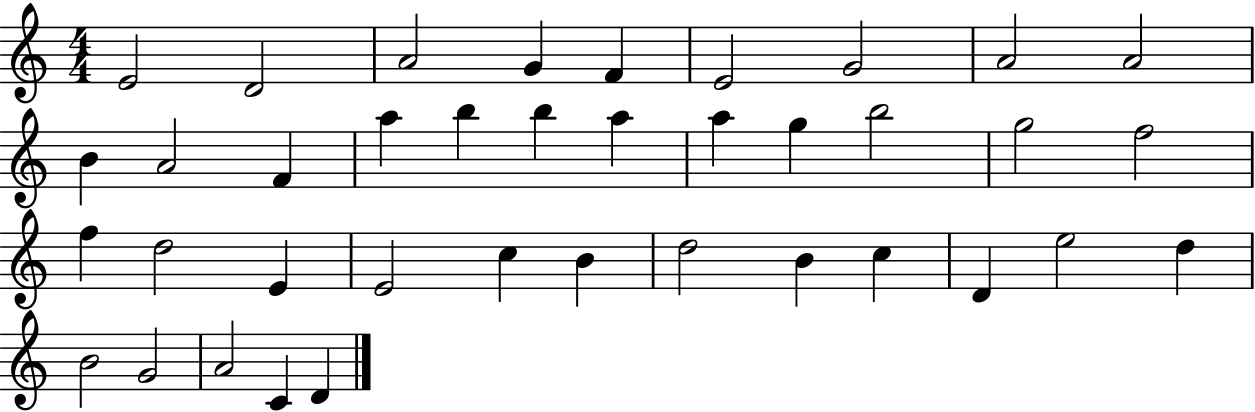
E4/h D4/h A4/h G4/q F4/q E4/h G4/h A4/h A4/h B4/q A4/h F4/q A5/q B5/q B5/q A5/q A5/q G5/q B5/h G5/h F5/h F5/q D5/h E4/q E4/h C5/q B4/q D5/h B4/q C5/q D4/q E5/h D5/q B4/h G4/h A4/h C4/q D4/q